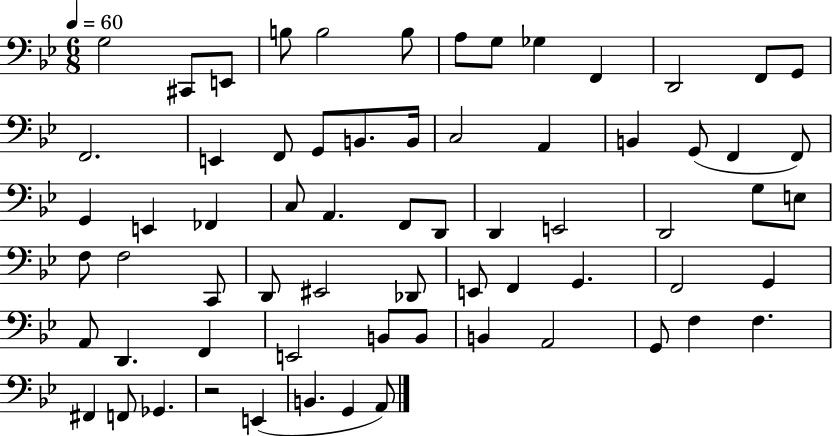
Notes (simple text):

G3/h C#2/e E2/e B3/e B3/h B3/e A3/e G3/e Gb3/q F2/q D2/h F2/e G2/e F2/h. E2/q F2/e G2/e B2/e. B2/s C3/h A2/q B2/q G2/e F2/q F2/e G2/q E2/q Fb2/q C3/e A2/q. F2/e D2/e D2/q E2/h D2/h G3/e E3/e F3/e F3/h C2/e D2/e E#2/h Db2/e E2/e F2/q G2/q. F2/h G2/q A2/e D2/q. F2/q E2/h B2/e B2/e B2/q A2/h G2/e F3/q F3/q. F#2/q F2/e Gb2/q. R/h E2/q B2/q. G2/q A2/e